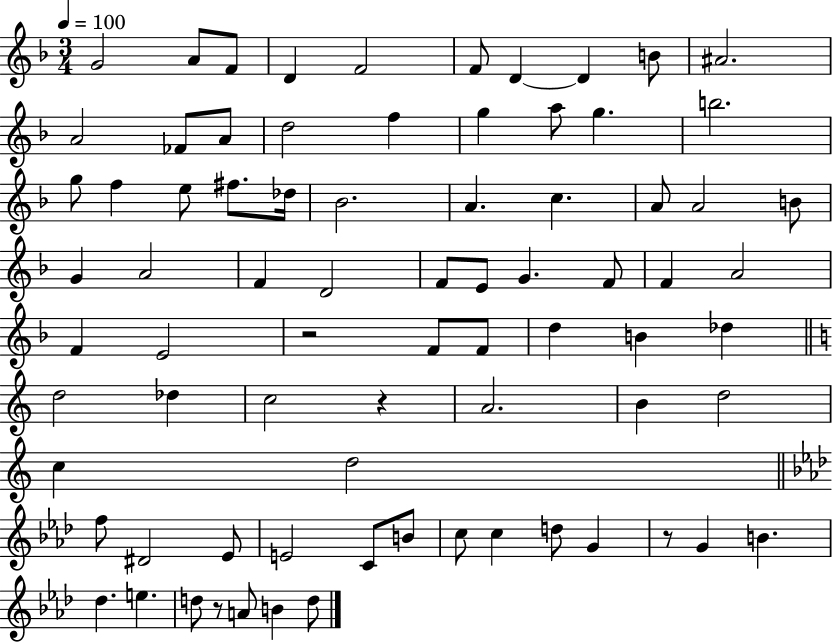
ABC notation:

X:1
T:
M:3/4
L:1/8
Q:1/4=100
K:F
G4 A F | D2 F4 | F D2- D2 =B | ^A6 |
A4 _F A | d4 f2 | g2 a g3 | =b6 |
g f2 e ^f3/2 _d/2 | B6 | A3 c3 | A A4 =B |
G2 A4 | F2 D4 | F E G3 F | F2 A4 |
F2 E4 | z4 F F | d2 =B2 _d2 ||
K:C
d4 _d2 | c4 z2 | A6 | B2 d4 |
c2 d4 ||
K:Fm
f ^D4 E | =E4 C =B | c c2 =d G2 | z G2 =B3 |
d3 =e3 | =d z =A =B2 =d |]